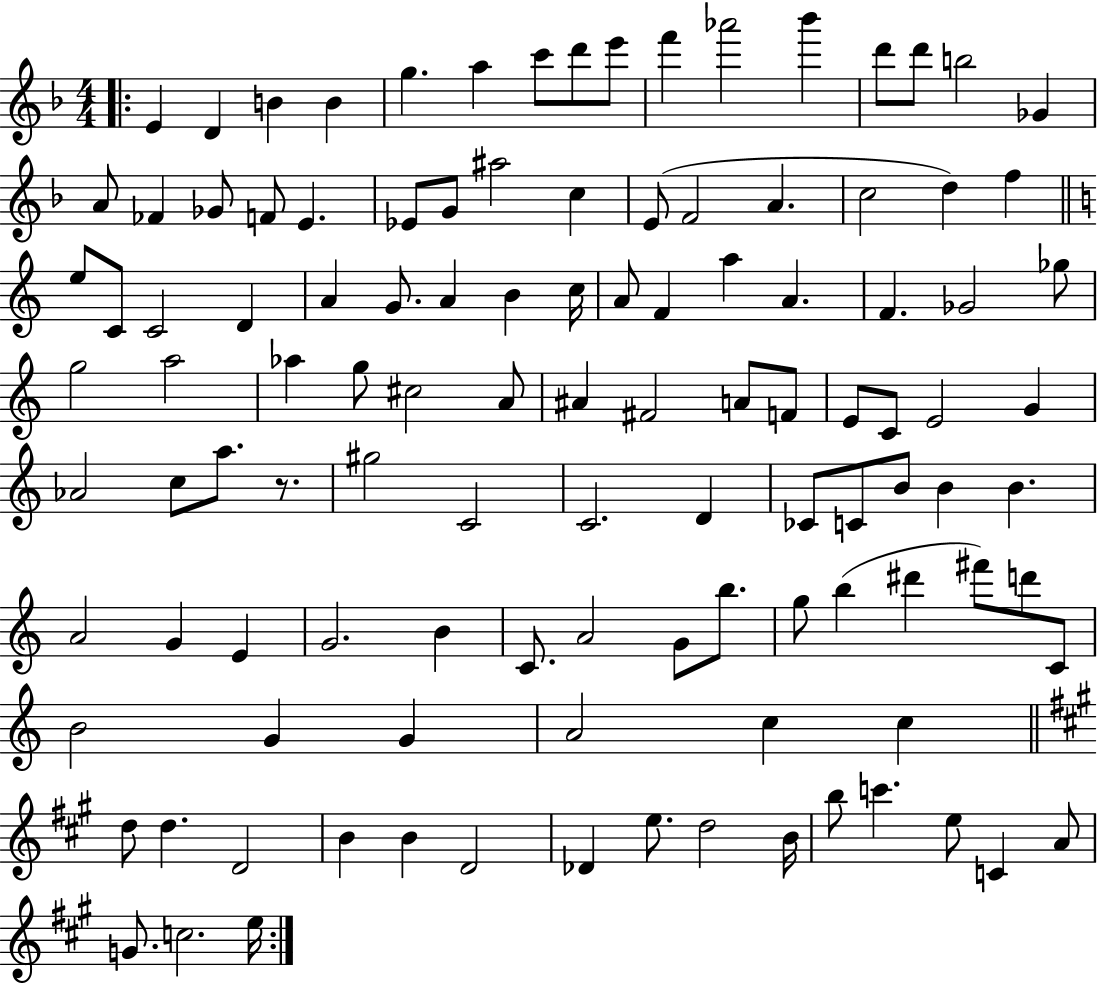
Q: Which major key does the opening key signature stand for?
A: F major